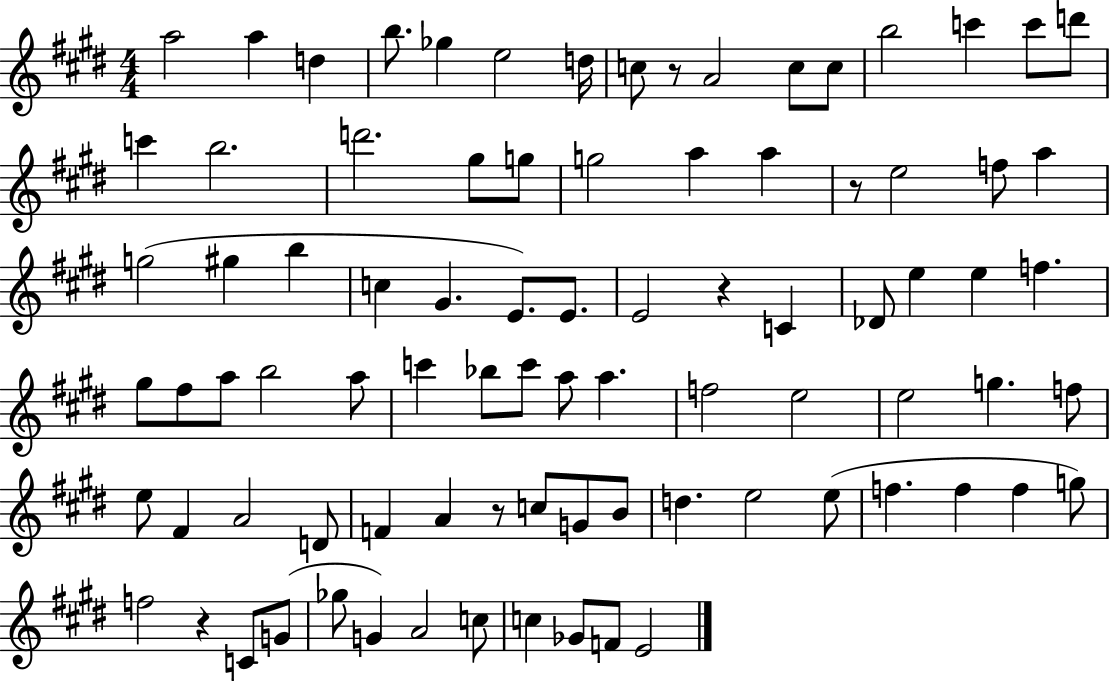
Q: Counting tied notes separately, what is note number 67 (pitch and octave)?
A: F5